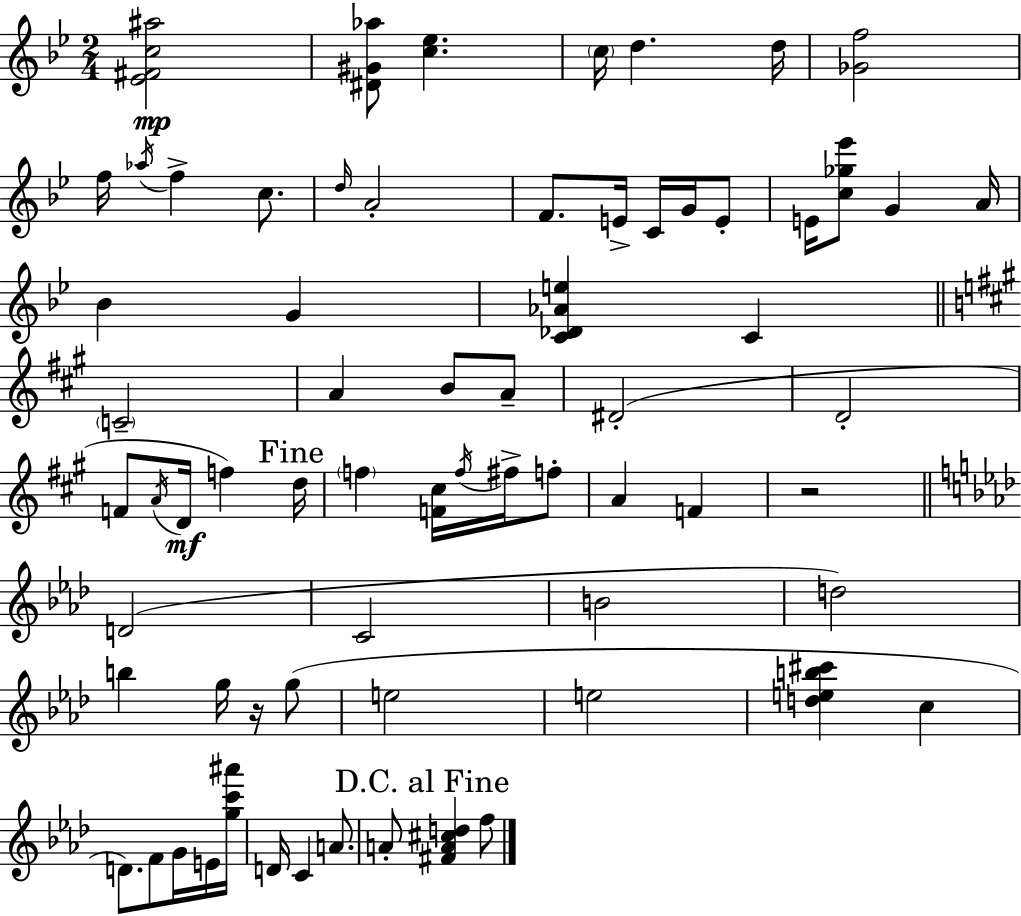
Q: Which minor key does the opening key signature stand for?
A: G minor